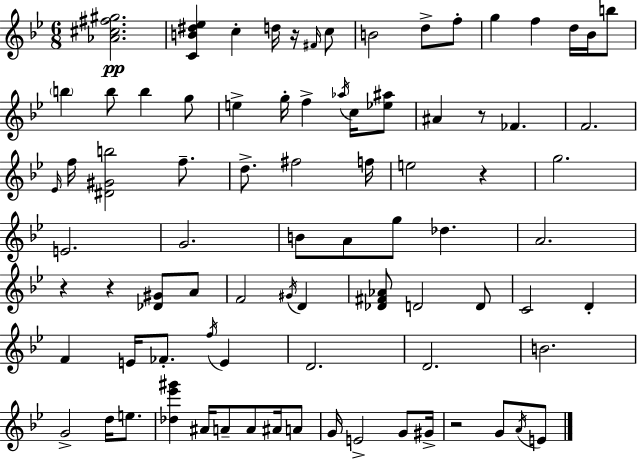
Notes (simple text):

[Ab4,C#5,F#5,G#5]/h. [C4,B4,D#5,Eb5]/q C5/q D5/s R/s {F#4/s} C5/e B4/h D5/e F5/e G5/q F5/q D5/s Bb4/s B5/e B5/q B5/e B5/q G5/e E5/q G5/s F5/q {Ab5/s} C5/s [Eb5,A#5]/e A#4/q R/e Fb4/q. F4/h. {Eb4/s} F5/s [D#4,G#4,B5]/h F5/e. D5/e. F#5/h F5/s E5/h R/q G5/h. E4/h. G4/h. B4/e A4/e G5/e Db5/q. A4/h. R/q R/q [Db4,G#4]/e A4/e F4/h {G#4/s} D4/q [Db4,F#4,Ab4]/e D4/h D4/e C4/h D4/q F4/q E4/s Fb4/e. {F5/s} E4/q D4/h. D4/h. B4/h. G4/h D5/s E5/e. [Db5,Eb6,G#6]/q A#4/s A4/e A4/e A#4/s A4/e G4/s E4/h G4/e G#4/s R/h G4/e {A4/s} E4/e